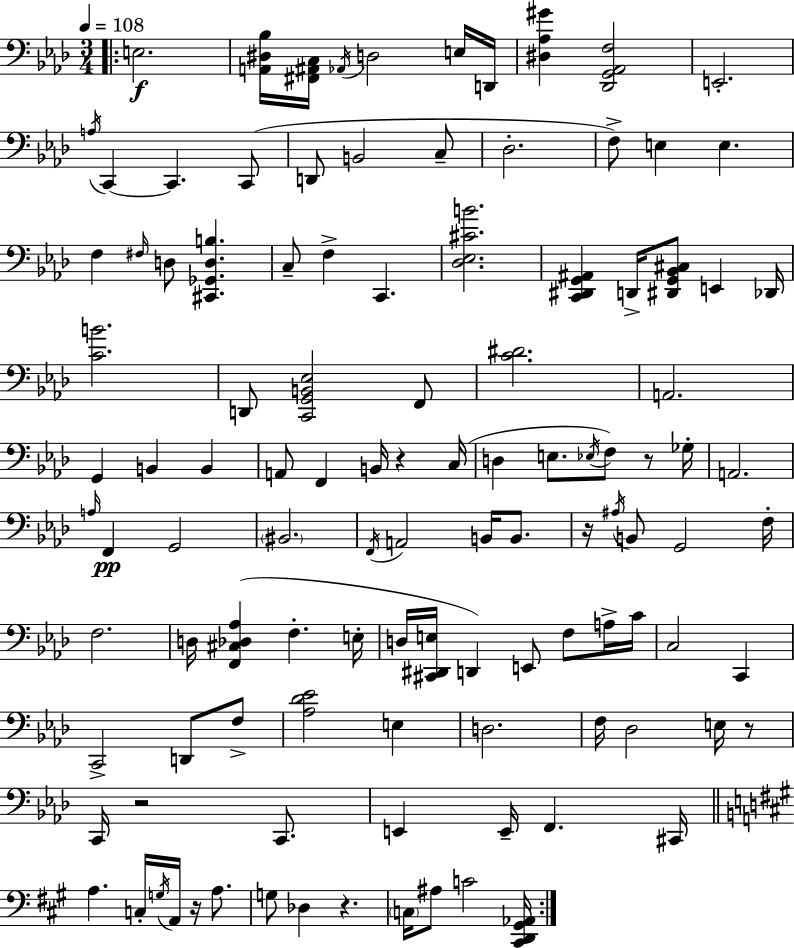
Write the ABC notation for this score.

X:1
T:
M:3/4
L:1/8
Q:1/4=108
K:Ab clef=bass
|: !f!=E,6 | [=A,,^D,B,]/2 [^F,,^A,,C,]/2 {/_A,,/2} =D,4 =E,/2 =D,,/2 | [^D,A,^G]2 [_D,,=G,,A,,F,]4 | .=E,,6 |
{/=A,/2} C,,2- C,,3 (C,, | =D,, =B,,4 !tenuto!C, | .D,6 | !accent!F,) =E,2 =E,3 |
F,2 {^F,/2} =D, [^C,,_G,,=D,=B,]3 | !tenuto!C, !accent!F,2 C,,3 | [D,E,^C=B]6 | [C,,^D,,G,,^A,,]2 !accent!=D,,/2 [^D,,G,,B,,^C,] =E,,2 _D,,/2 |
[C=B]6 | =D,, [C,,G,,=B,,E,]4 F,, | [C^D]6 | =A,,6 |
G,,2 =B,,2 =B,,2 | =A,, F,,2 =B,,/2 z2 (C,/2 | =D,2 =E,3/2 {/_E,/2} F,) z ._G,/2 | =A,,6 |
{=A,/2} !pp!F,,2 G,,4 | ^B,,6 | {/F,,/2} =A,,4 =B,,/2 =B,,3/2 | z/2 {/^A,/2} =B,, G,,4 .F,/2 |
F,6 | =D,/2 ([F,,^C,_D,A,]2 .F,3 .=E,/2 | =D,/2 [^C,,^D,,=E,]/2 =D,,2) =E,, F, !accent!=A,/2 =C/2 | C,4 C,,2 |
!accent!C,,4 =D,, !accent!F, | [A,DE]4 =E,2 | =D,6 | F,/2 D,4 =E,/2 z |
C,,/2 z4 C,,3/2 | =E,,2 !tenuto!=E,,/2 F,,3 ^C,,/2 ||
K:A clef=bass
A,3 .=C,/2 {/=G,/2} A,,/2 z/2 A,3/2 | =G, _D,2 z3 | =C,/2 ^A, =C4 [^C,,D,,G,,_A,,]/2 :|